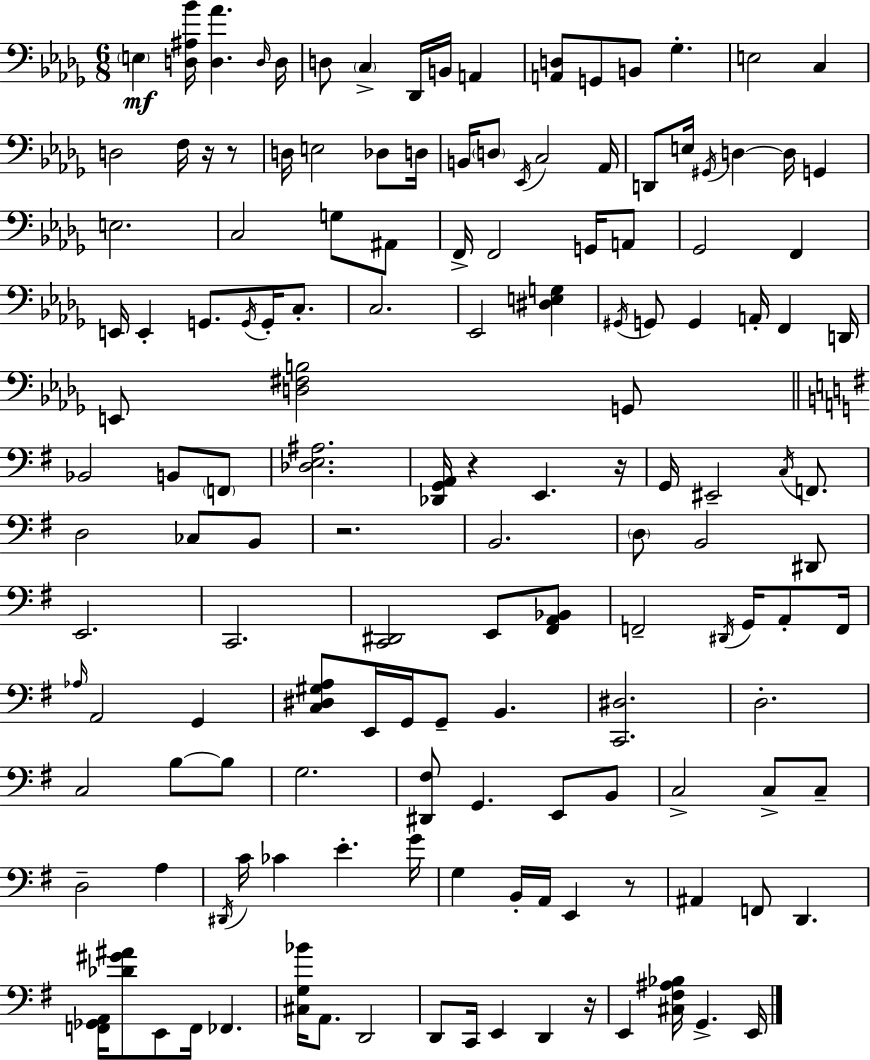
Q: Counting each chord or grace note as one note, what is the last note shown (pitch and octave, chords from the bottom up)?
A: E2